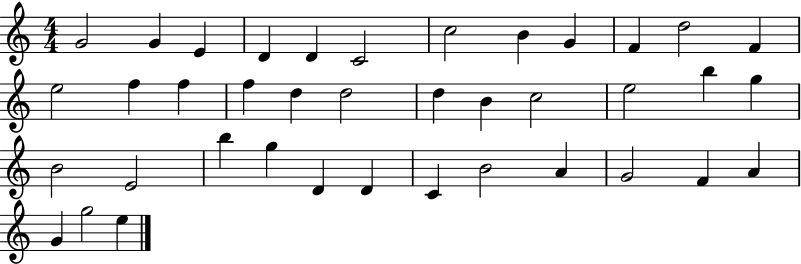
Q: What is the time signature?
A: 4/4